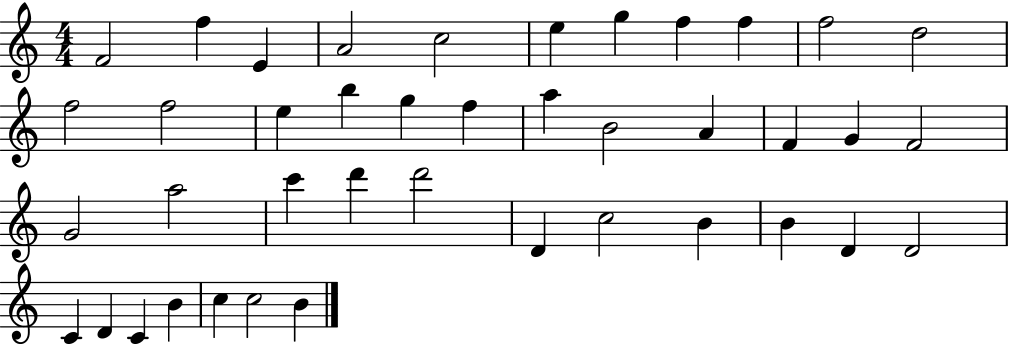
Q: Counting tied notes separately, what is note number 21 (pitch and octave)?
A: F4